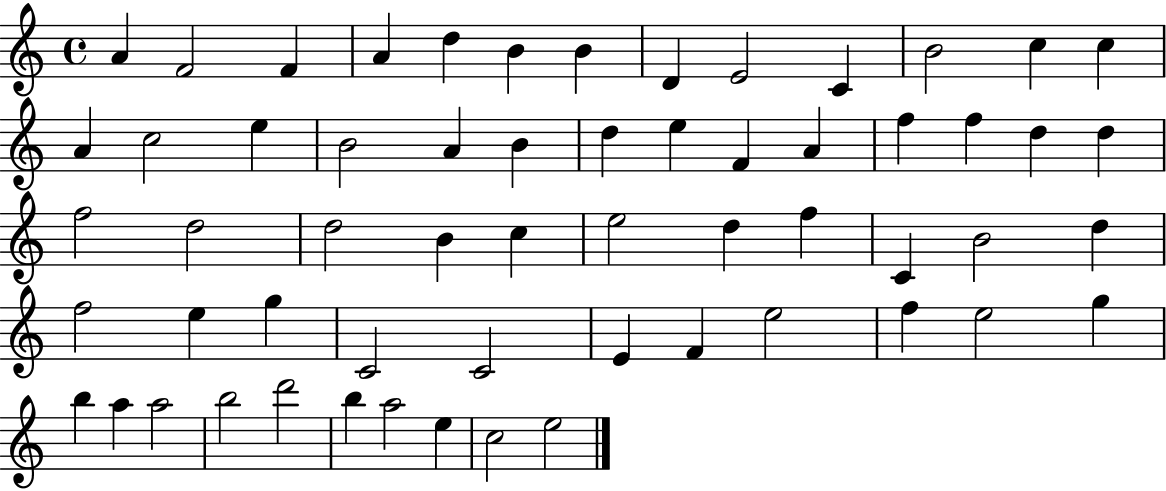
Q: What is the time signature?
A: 4/4